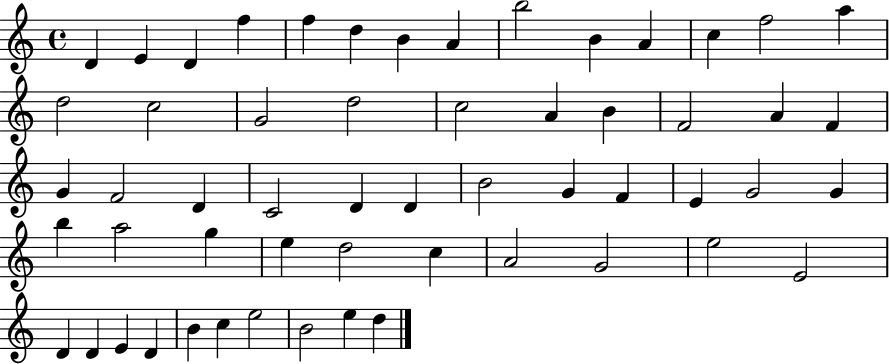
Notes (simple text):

D4/q E4/q D4/q F5/q F5/q D5/q B4/q A4/q B5/h B4/q A4/q C5/q F5/h A5/q D5/h C5/h G4/h D5/h C5/h A4/q B4/q F4/h A4/q F4/q G4/q F4/h D4/q C4/h D4/q D4/q B4/h G4/q F4/q E4/q G4/h G4/q B5/q A5/h G5/q E5/q D5/h C5/q A4/h G4/h E5/h E4/h D4/q D4/q E4/q D4/q B4/q C5/q E5/h B4/h E5/q D5/q